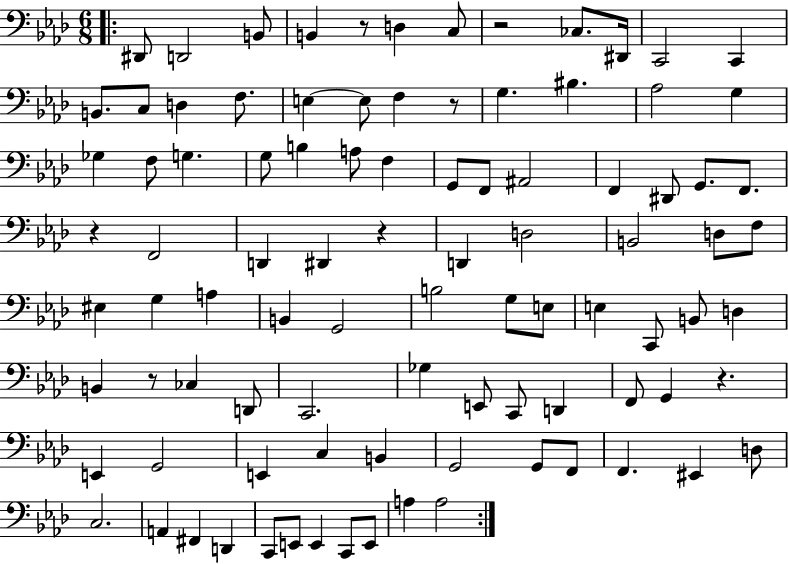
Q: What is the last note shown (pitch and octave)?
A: A3